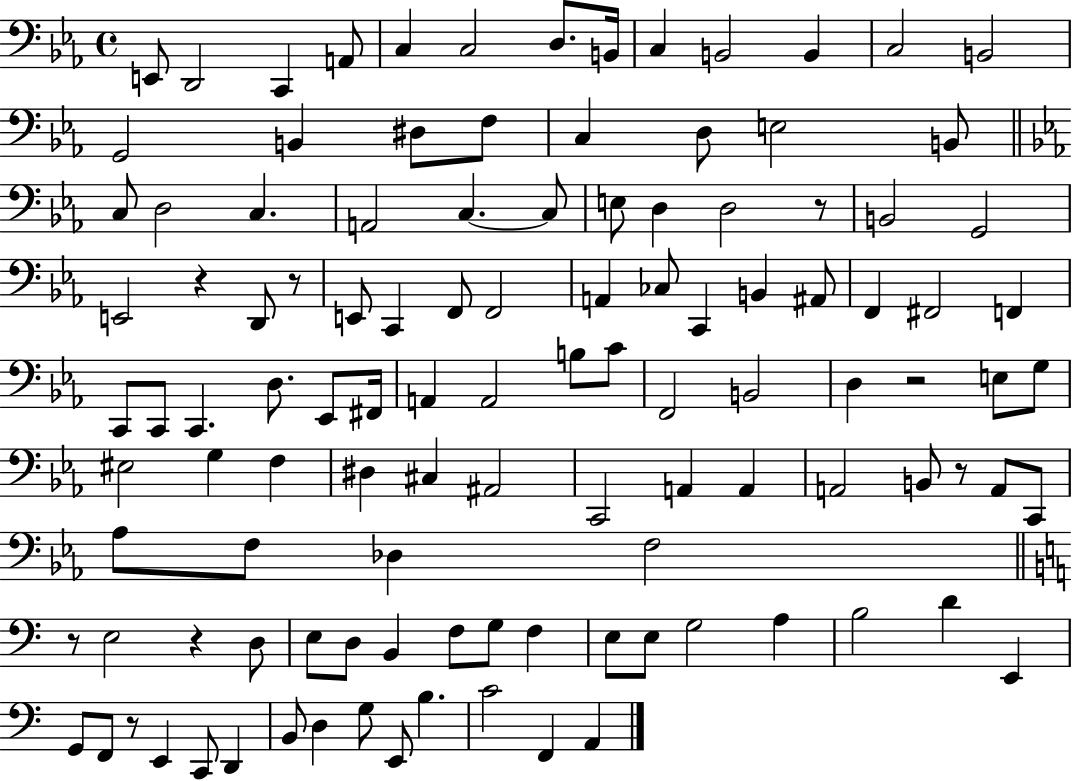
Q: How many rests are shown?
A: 8